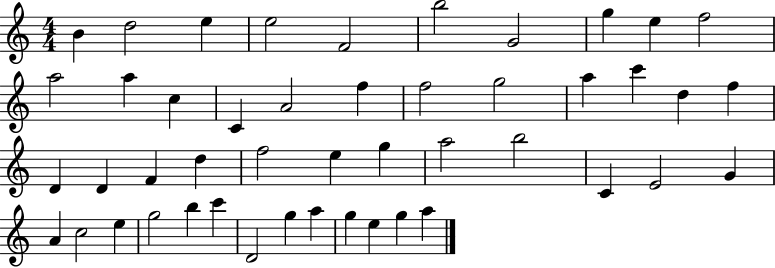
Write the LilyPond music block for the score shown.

{
  \clef treble
  \numericTimeSignature
  \time 4/4
  \key c \major
  b'4 d''2 e''4 | e''2 f'2 | b''2 g'2 | g''4 e''4 f''2 | \break a''2 a''4 c''4 | c'4 a'2 f''4 | f''2 g''2 | a''4 c'''4 d''4 f''4 | \break d'4 d'4 f'4 d''4 | f''2 e''4 g''4 | a''2 b''2 | c'4 e'2 g'4 | \break a'4 c''2 e''4 | g''2 b''4 c'''4 | d'2 g''4 a''4 | g''4 e''4 g''4 a''4 | \break \bar "|."
}